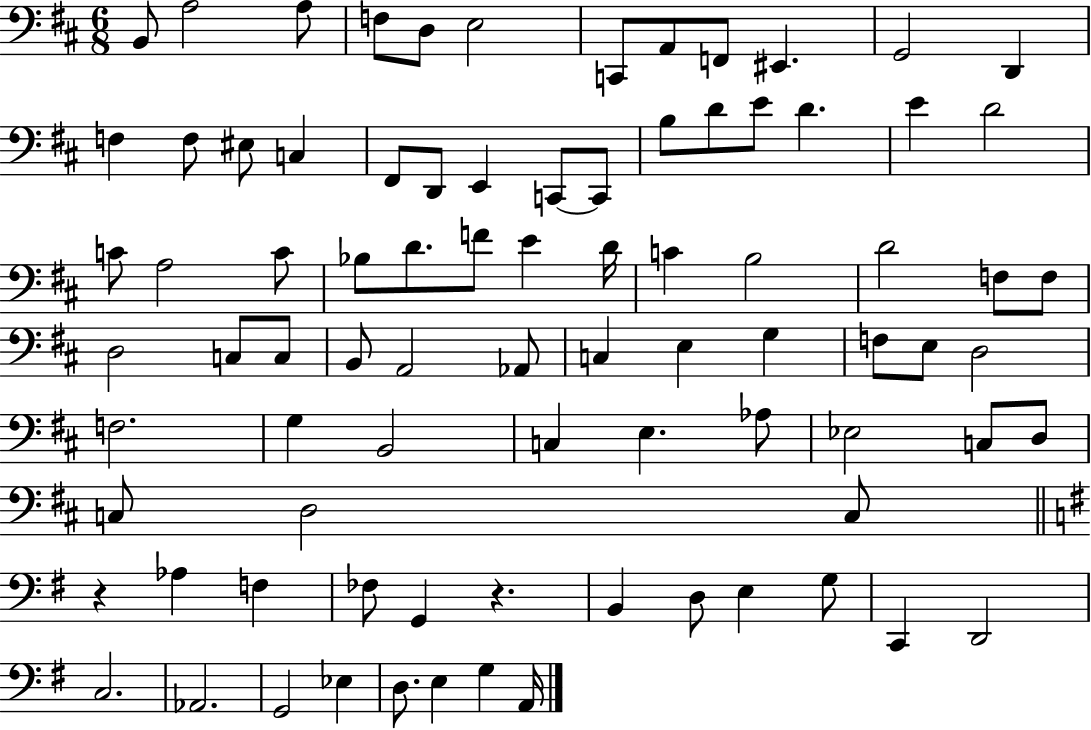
B2/e A3/h A3/e F3/e D3/e E3/h C2/e A2/e F2/e E#2/q. G2/h D2/q F3/q F3/e E#3/e C3/q F#2/e D2/e E2/q C2/e C2/e B3/e D4/e E4/e D4/q. E4/q D4/h C4/e A3/h C4/e Bb3/e D4/e. F4/e E4/q D4/s C4/q B3/h D4/h F3/e F3/e D3/h C3/e C3/e B2/e A2/h Ab2/e C3/q E3/q G3/q F3/e E3/e D3/h F3/h. G3/q B2/h C3/q E3/q. Ab3/e Eb3/h C3/e D3/e C3/e D3/h C3/e R/q Ab3/q F3/q Fb3/e G2/q R/q. B2/q D3/e E3/q G3/e C2/q D2/h C3/h. Ab2/h. G2/h Eb3/q D3/e. E3/q G3/q A2/s